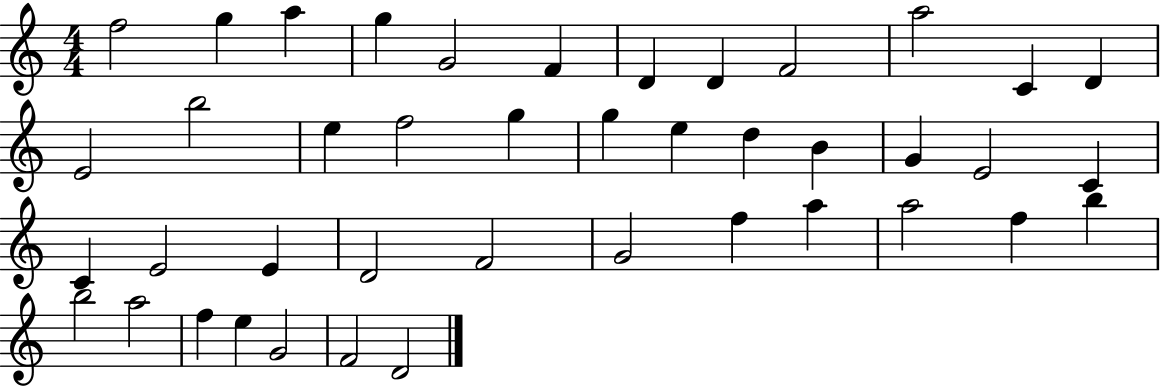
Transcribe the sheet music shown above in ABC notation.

X:1
T:
M:4/4
L:1/8
K:C
f4 g2 a2 | g2 G4 F2 | D2 D2 F4 | a4 C2 D2 |
E4 b4 | e2 f4 g2 | g2 e2 d2 B2 | G2 E4 C2 |
C2 E4 E2 | D4 F4 | G4 f2 a2 | a4 f2 b2 |
b4 a4 | f2 e2 G4 | F4 D4 |]